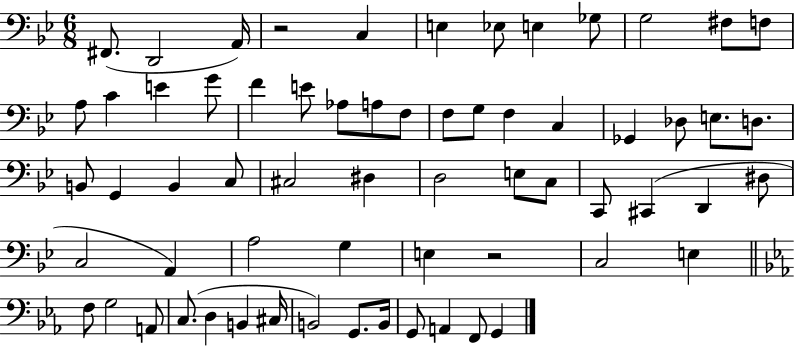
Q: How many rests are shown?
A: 2